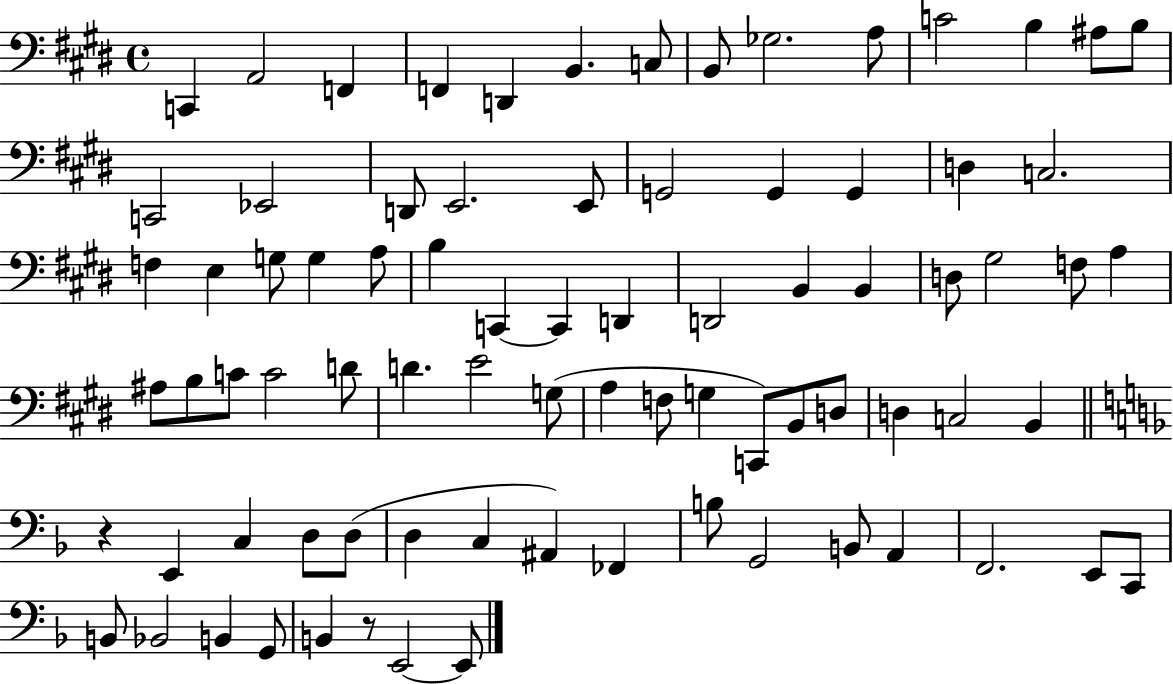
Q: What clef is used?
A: bass